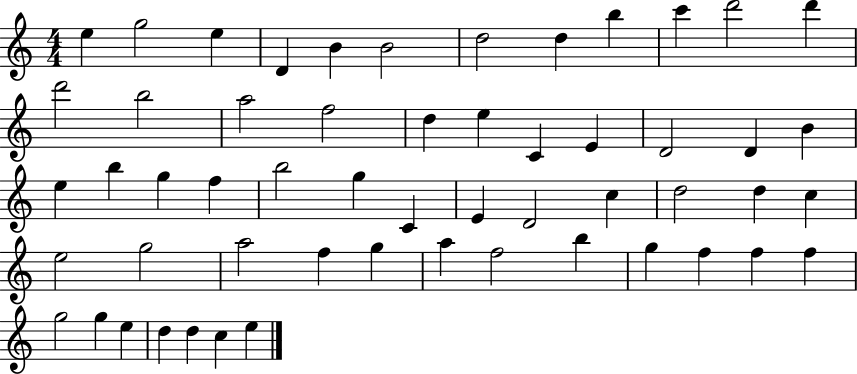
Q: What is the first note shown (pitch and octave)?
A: E5